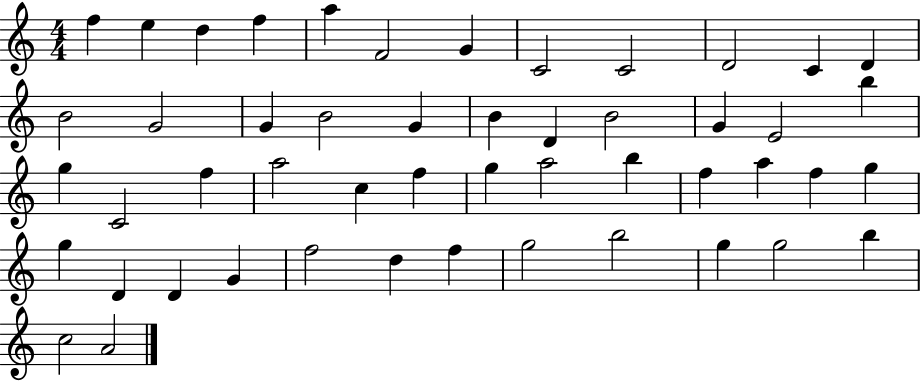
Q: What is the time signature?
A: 4/4